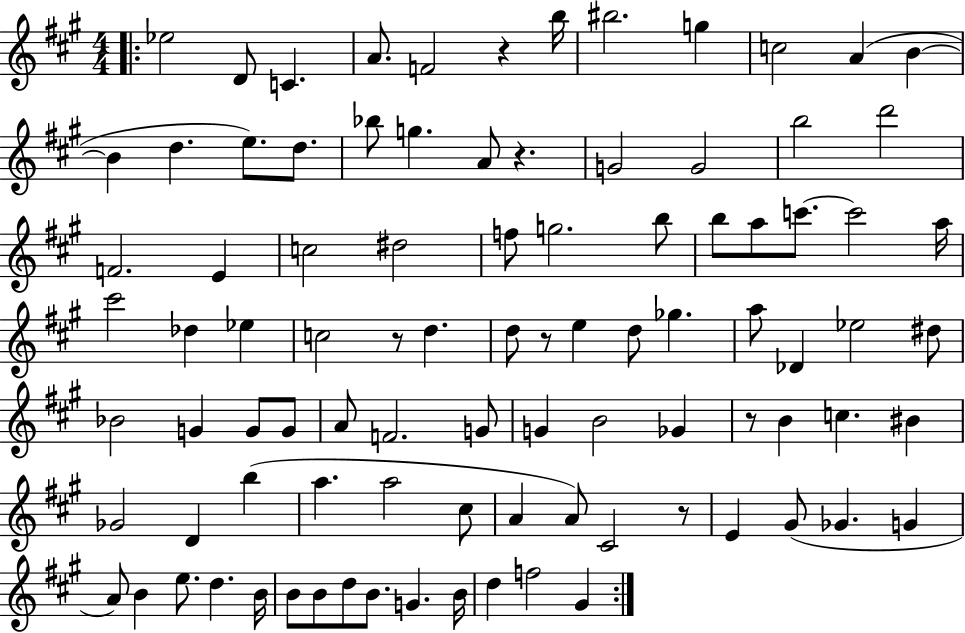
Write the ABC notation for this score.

X:1
T:
M:4/4
L:1/8
K:A
|: _e4 D =C3 | A3/2 =F4 z2 b/2 | ^b6 =g2 | =c4 (A2 B2- |
B2 d3 e3/2) d3/2 | _b =g3 A z3 | =G4 =G4 | b4 d'4 |
=F6 E2 | =c4 ^d4 | =f =g6 b | b a =c'3/2- =c'4 a/2 |
c'4 _d2 _e2 | =c4 z d3 | d z e2 d _g3 | a _D2 _e4 ^d |
_B4 =G2 =G =G | A =F6 =G | =G2 B4 _G2 | z B2 =c3 ^B2 |
_G4 D2 (b2 | a3 a4 c | A2 A) C4 z | E2 (G _G3 =G2 |
A) B2 e3/2 d3 B/2 | B B d B3/2 =G3 B/2 | d2 =f4 G2 :|